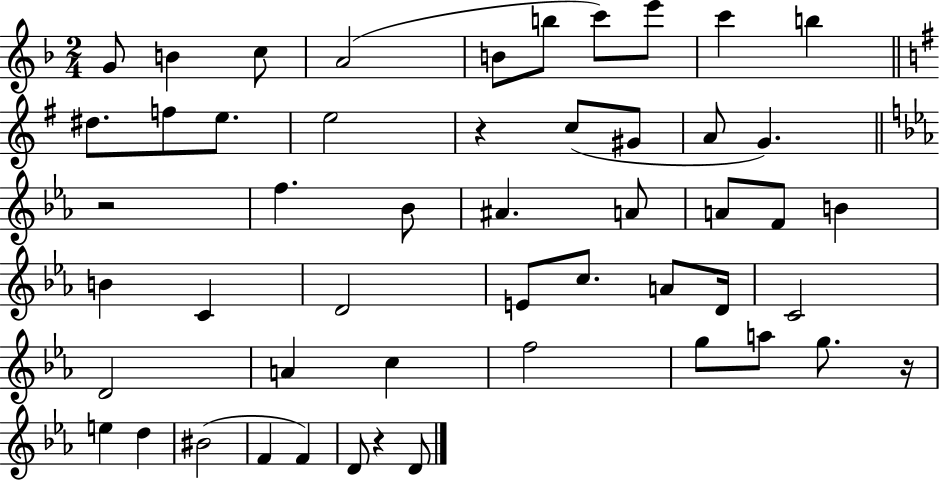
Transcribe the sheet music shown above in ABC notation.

X:1
T:
M:2/4
L:1/8
K:F
G =B2 c | (A4 | =B =b c') e' | c'2 =b2 ||
K:G
^d3/2 =f e3/2 | e4 | z2 (c ^G | A G3) ||
K:Eb
z4 | f3 B | ^A3 =A | =A F =B2 |
=B2 C2 | D4 | =E c3/2 =A D/2 | C4 |
D4 | =A2 c2 | f4 | g =a g3/2 z/2 |
=e2 d2 | (^B4 | F2 F2) | D z2 D |]